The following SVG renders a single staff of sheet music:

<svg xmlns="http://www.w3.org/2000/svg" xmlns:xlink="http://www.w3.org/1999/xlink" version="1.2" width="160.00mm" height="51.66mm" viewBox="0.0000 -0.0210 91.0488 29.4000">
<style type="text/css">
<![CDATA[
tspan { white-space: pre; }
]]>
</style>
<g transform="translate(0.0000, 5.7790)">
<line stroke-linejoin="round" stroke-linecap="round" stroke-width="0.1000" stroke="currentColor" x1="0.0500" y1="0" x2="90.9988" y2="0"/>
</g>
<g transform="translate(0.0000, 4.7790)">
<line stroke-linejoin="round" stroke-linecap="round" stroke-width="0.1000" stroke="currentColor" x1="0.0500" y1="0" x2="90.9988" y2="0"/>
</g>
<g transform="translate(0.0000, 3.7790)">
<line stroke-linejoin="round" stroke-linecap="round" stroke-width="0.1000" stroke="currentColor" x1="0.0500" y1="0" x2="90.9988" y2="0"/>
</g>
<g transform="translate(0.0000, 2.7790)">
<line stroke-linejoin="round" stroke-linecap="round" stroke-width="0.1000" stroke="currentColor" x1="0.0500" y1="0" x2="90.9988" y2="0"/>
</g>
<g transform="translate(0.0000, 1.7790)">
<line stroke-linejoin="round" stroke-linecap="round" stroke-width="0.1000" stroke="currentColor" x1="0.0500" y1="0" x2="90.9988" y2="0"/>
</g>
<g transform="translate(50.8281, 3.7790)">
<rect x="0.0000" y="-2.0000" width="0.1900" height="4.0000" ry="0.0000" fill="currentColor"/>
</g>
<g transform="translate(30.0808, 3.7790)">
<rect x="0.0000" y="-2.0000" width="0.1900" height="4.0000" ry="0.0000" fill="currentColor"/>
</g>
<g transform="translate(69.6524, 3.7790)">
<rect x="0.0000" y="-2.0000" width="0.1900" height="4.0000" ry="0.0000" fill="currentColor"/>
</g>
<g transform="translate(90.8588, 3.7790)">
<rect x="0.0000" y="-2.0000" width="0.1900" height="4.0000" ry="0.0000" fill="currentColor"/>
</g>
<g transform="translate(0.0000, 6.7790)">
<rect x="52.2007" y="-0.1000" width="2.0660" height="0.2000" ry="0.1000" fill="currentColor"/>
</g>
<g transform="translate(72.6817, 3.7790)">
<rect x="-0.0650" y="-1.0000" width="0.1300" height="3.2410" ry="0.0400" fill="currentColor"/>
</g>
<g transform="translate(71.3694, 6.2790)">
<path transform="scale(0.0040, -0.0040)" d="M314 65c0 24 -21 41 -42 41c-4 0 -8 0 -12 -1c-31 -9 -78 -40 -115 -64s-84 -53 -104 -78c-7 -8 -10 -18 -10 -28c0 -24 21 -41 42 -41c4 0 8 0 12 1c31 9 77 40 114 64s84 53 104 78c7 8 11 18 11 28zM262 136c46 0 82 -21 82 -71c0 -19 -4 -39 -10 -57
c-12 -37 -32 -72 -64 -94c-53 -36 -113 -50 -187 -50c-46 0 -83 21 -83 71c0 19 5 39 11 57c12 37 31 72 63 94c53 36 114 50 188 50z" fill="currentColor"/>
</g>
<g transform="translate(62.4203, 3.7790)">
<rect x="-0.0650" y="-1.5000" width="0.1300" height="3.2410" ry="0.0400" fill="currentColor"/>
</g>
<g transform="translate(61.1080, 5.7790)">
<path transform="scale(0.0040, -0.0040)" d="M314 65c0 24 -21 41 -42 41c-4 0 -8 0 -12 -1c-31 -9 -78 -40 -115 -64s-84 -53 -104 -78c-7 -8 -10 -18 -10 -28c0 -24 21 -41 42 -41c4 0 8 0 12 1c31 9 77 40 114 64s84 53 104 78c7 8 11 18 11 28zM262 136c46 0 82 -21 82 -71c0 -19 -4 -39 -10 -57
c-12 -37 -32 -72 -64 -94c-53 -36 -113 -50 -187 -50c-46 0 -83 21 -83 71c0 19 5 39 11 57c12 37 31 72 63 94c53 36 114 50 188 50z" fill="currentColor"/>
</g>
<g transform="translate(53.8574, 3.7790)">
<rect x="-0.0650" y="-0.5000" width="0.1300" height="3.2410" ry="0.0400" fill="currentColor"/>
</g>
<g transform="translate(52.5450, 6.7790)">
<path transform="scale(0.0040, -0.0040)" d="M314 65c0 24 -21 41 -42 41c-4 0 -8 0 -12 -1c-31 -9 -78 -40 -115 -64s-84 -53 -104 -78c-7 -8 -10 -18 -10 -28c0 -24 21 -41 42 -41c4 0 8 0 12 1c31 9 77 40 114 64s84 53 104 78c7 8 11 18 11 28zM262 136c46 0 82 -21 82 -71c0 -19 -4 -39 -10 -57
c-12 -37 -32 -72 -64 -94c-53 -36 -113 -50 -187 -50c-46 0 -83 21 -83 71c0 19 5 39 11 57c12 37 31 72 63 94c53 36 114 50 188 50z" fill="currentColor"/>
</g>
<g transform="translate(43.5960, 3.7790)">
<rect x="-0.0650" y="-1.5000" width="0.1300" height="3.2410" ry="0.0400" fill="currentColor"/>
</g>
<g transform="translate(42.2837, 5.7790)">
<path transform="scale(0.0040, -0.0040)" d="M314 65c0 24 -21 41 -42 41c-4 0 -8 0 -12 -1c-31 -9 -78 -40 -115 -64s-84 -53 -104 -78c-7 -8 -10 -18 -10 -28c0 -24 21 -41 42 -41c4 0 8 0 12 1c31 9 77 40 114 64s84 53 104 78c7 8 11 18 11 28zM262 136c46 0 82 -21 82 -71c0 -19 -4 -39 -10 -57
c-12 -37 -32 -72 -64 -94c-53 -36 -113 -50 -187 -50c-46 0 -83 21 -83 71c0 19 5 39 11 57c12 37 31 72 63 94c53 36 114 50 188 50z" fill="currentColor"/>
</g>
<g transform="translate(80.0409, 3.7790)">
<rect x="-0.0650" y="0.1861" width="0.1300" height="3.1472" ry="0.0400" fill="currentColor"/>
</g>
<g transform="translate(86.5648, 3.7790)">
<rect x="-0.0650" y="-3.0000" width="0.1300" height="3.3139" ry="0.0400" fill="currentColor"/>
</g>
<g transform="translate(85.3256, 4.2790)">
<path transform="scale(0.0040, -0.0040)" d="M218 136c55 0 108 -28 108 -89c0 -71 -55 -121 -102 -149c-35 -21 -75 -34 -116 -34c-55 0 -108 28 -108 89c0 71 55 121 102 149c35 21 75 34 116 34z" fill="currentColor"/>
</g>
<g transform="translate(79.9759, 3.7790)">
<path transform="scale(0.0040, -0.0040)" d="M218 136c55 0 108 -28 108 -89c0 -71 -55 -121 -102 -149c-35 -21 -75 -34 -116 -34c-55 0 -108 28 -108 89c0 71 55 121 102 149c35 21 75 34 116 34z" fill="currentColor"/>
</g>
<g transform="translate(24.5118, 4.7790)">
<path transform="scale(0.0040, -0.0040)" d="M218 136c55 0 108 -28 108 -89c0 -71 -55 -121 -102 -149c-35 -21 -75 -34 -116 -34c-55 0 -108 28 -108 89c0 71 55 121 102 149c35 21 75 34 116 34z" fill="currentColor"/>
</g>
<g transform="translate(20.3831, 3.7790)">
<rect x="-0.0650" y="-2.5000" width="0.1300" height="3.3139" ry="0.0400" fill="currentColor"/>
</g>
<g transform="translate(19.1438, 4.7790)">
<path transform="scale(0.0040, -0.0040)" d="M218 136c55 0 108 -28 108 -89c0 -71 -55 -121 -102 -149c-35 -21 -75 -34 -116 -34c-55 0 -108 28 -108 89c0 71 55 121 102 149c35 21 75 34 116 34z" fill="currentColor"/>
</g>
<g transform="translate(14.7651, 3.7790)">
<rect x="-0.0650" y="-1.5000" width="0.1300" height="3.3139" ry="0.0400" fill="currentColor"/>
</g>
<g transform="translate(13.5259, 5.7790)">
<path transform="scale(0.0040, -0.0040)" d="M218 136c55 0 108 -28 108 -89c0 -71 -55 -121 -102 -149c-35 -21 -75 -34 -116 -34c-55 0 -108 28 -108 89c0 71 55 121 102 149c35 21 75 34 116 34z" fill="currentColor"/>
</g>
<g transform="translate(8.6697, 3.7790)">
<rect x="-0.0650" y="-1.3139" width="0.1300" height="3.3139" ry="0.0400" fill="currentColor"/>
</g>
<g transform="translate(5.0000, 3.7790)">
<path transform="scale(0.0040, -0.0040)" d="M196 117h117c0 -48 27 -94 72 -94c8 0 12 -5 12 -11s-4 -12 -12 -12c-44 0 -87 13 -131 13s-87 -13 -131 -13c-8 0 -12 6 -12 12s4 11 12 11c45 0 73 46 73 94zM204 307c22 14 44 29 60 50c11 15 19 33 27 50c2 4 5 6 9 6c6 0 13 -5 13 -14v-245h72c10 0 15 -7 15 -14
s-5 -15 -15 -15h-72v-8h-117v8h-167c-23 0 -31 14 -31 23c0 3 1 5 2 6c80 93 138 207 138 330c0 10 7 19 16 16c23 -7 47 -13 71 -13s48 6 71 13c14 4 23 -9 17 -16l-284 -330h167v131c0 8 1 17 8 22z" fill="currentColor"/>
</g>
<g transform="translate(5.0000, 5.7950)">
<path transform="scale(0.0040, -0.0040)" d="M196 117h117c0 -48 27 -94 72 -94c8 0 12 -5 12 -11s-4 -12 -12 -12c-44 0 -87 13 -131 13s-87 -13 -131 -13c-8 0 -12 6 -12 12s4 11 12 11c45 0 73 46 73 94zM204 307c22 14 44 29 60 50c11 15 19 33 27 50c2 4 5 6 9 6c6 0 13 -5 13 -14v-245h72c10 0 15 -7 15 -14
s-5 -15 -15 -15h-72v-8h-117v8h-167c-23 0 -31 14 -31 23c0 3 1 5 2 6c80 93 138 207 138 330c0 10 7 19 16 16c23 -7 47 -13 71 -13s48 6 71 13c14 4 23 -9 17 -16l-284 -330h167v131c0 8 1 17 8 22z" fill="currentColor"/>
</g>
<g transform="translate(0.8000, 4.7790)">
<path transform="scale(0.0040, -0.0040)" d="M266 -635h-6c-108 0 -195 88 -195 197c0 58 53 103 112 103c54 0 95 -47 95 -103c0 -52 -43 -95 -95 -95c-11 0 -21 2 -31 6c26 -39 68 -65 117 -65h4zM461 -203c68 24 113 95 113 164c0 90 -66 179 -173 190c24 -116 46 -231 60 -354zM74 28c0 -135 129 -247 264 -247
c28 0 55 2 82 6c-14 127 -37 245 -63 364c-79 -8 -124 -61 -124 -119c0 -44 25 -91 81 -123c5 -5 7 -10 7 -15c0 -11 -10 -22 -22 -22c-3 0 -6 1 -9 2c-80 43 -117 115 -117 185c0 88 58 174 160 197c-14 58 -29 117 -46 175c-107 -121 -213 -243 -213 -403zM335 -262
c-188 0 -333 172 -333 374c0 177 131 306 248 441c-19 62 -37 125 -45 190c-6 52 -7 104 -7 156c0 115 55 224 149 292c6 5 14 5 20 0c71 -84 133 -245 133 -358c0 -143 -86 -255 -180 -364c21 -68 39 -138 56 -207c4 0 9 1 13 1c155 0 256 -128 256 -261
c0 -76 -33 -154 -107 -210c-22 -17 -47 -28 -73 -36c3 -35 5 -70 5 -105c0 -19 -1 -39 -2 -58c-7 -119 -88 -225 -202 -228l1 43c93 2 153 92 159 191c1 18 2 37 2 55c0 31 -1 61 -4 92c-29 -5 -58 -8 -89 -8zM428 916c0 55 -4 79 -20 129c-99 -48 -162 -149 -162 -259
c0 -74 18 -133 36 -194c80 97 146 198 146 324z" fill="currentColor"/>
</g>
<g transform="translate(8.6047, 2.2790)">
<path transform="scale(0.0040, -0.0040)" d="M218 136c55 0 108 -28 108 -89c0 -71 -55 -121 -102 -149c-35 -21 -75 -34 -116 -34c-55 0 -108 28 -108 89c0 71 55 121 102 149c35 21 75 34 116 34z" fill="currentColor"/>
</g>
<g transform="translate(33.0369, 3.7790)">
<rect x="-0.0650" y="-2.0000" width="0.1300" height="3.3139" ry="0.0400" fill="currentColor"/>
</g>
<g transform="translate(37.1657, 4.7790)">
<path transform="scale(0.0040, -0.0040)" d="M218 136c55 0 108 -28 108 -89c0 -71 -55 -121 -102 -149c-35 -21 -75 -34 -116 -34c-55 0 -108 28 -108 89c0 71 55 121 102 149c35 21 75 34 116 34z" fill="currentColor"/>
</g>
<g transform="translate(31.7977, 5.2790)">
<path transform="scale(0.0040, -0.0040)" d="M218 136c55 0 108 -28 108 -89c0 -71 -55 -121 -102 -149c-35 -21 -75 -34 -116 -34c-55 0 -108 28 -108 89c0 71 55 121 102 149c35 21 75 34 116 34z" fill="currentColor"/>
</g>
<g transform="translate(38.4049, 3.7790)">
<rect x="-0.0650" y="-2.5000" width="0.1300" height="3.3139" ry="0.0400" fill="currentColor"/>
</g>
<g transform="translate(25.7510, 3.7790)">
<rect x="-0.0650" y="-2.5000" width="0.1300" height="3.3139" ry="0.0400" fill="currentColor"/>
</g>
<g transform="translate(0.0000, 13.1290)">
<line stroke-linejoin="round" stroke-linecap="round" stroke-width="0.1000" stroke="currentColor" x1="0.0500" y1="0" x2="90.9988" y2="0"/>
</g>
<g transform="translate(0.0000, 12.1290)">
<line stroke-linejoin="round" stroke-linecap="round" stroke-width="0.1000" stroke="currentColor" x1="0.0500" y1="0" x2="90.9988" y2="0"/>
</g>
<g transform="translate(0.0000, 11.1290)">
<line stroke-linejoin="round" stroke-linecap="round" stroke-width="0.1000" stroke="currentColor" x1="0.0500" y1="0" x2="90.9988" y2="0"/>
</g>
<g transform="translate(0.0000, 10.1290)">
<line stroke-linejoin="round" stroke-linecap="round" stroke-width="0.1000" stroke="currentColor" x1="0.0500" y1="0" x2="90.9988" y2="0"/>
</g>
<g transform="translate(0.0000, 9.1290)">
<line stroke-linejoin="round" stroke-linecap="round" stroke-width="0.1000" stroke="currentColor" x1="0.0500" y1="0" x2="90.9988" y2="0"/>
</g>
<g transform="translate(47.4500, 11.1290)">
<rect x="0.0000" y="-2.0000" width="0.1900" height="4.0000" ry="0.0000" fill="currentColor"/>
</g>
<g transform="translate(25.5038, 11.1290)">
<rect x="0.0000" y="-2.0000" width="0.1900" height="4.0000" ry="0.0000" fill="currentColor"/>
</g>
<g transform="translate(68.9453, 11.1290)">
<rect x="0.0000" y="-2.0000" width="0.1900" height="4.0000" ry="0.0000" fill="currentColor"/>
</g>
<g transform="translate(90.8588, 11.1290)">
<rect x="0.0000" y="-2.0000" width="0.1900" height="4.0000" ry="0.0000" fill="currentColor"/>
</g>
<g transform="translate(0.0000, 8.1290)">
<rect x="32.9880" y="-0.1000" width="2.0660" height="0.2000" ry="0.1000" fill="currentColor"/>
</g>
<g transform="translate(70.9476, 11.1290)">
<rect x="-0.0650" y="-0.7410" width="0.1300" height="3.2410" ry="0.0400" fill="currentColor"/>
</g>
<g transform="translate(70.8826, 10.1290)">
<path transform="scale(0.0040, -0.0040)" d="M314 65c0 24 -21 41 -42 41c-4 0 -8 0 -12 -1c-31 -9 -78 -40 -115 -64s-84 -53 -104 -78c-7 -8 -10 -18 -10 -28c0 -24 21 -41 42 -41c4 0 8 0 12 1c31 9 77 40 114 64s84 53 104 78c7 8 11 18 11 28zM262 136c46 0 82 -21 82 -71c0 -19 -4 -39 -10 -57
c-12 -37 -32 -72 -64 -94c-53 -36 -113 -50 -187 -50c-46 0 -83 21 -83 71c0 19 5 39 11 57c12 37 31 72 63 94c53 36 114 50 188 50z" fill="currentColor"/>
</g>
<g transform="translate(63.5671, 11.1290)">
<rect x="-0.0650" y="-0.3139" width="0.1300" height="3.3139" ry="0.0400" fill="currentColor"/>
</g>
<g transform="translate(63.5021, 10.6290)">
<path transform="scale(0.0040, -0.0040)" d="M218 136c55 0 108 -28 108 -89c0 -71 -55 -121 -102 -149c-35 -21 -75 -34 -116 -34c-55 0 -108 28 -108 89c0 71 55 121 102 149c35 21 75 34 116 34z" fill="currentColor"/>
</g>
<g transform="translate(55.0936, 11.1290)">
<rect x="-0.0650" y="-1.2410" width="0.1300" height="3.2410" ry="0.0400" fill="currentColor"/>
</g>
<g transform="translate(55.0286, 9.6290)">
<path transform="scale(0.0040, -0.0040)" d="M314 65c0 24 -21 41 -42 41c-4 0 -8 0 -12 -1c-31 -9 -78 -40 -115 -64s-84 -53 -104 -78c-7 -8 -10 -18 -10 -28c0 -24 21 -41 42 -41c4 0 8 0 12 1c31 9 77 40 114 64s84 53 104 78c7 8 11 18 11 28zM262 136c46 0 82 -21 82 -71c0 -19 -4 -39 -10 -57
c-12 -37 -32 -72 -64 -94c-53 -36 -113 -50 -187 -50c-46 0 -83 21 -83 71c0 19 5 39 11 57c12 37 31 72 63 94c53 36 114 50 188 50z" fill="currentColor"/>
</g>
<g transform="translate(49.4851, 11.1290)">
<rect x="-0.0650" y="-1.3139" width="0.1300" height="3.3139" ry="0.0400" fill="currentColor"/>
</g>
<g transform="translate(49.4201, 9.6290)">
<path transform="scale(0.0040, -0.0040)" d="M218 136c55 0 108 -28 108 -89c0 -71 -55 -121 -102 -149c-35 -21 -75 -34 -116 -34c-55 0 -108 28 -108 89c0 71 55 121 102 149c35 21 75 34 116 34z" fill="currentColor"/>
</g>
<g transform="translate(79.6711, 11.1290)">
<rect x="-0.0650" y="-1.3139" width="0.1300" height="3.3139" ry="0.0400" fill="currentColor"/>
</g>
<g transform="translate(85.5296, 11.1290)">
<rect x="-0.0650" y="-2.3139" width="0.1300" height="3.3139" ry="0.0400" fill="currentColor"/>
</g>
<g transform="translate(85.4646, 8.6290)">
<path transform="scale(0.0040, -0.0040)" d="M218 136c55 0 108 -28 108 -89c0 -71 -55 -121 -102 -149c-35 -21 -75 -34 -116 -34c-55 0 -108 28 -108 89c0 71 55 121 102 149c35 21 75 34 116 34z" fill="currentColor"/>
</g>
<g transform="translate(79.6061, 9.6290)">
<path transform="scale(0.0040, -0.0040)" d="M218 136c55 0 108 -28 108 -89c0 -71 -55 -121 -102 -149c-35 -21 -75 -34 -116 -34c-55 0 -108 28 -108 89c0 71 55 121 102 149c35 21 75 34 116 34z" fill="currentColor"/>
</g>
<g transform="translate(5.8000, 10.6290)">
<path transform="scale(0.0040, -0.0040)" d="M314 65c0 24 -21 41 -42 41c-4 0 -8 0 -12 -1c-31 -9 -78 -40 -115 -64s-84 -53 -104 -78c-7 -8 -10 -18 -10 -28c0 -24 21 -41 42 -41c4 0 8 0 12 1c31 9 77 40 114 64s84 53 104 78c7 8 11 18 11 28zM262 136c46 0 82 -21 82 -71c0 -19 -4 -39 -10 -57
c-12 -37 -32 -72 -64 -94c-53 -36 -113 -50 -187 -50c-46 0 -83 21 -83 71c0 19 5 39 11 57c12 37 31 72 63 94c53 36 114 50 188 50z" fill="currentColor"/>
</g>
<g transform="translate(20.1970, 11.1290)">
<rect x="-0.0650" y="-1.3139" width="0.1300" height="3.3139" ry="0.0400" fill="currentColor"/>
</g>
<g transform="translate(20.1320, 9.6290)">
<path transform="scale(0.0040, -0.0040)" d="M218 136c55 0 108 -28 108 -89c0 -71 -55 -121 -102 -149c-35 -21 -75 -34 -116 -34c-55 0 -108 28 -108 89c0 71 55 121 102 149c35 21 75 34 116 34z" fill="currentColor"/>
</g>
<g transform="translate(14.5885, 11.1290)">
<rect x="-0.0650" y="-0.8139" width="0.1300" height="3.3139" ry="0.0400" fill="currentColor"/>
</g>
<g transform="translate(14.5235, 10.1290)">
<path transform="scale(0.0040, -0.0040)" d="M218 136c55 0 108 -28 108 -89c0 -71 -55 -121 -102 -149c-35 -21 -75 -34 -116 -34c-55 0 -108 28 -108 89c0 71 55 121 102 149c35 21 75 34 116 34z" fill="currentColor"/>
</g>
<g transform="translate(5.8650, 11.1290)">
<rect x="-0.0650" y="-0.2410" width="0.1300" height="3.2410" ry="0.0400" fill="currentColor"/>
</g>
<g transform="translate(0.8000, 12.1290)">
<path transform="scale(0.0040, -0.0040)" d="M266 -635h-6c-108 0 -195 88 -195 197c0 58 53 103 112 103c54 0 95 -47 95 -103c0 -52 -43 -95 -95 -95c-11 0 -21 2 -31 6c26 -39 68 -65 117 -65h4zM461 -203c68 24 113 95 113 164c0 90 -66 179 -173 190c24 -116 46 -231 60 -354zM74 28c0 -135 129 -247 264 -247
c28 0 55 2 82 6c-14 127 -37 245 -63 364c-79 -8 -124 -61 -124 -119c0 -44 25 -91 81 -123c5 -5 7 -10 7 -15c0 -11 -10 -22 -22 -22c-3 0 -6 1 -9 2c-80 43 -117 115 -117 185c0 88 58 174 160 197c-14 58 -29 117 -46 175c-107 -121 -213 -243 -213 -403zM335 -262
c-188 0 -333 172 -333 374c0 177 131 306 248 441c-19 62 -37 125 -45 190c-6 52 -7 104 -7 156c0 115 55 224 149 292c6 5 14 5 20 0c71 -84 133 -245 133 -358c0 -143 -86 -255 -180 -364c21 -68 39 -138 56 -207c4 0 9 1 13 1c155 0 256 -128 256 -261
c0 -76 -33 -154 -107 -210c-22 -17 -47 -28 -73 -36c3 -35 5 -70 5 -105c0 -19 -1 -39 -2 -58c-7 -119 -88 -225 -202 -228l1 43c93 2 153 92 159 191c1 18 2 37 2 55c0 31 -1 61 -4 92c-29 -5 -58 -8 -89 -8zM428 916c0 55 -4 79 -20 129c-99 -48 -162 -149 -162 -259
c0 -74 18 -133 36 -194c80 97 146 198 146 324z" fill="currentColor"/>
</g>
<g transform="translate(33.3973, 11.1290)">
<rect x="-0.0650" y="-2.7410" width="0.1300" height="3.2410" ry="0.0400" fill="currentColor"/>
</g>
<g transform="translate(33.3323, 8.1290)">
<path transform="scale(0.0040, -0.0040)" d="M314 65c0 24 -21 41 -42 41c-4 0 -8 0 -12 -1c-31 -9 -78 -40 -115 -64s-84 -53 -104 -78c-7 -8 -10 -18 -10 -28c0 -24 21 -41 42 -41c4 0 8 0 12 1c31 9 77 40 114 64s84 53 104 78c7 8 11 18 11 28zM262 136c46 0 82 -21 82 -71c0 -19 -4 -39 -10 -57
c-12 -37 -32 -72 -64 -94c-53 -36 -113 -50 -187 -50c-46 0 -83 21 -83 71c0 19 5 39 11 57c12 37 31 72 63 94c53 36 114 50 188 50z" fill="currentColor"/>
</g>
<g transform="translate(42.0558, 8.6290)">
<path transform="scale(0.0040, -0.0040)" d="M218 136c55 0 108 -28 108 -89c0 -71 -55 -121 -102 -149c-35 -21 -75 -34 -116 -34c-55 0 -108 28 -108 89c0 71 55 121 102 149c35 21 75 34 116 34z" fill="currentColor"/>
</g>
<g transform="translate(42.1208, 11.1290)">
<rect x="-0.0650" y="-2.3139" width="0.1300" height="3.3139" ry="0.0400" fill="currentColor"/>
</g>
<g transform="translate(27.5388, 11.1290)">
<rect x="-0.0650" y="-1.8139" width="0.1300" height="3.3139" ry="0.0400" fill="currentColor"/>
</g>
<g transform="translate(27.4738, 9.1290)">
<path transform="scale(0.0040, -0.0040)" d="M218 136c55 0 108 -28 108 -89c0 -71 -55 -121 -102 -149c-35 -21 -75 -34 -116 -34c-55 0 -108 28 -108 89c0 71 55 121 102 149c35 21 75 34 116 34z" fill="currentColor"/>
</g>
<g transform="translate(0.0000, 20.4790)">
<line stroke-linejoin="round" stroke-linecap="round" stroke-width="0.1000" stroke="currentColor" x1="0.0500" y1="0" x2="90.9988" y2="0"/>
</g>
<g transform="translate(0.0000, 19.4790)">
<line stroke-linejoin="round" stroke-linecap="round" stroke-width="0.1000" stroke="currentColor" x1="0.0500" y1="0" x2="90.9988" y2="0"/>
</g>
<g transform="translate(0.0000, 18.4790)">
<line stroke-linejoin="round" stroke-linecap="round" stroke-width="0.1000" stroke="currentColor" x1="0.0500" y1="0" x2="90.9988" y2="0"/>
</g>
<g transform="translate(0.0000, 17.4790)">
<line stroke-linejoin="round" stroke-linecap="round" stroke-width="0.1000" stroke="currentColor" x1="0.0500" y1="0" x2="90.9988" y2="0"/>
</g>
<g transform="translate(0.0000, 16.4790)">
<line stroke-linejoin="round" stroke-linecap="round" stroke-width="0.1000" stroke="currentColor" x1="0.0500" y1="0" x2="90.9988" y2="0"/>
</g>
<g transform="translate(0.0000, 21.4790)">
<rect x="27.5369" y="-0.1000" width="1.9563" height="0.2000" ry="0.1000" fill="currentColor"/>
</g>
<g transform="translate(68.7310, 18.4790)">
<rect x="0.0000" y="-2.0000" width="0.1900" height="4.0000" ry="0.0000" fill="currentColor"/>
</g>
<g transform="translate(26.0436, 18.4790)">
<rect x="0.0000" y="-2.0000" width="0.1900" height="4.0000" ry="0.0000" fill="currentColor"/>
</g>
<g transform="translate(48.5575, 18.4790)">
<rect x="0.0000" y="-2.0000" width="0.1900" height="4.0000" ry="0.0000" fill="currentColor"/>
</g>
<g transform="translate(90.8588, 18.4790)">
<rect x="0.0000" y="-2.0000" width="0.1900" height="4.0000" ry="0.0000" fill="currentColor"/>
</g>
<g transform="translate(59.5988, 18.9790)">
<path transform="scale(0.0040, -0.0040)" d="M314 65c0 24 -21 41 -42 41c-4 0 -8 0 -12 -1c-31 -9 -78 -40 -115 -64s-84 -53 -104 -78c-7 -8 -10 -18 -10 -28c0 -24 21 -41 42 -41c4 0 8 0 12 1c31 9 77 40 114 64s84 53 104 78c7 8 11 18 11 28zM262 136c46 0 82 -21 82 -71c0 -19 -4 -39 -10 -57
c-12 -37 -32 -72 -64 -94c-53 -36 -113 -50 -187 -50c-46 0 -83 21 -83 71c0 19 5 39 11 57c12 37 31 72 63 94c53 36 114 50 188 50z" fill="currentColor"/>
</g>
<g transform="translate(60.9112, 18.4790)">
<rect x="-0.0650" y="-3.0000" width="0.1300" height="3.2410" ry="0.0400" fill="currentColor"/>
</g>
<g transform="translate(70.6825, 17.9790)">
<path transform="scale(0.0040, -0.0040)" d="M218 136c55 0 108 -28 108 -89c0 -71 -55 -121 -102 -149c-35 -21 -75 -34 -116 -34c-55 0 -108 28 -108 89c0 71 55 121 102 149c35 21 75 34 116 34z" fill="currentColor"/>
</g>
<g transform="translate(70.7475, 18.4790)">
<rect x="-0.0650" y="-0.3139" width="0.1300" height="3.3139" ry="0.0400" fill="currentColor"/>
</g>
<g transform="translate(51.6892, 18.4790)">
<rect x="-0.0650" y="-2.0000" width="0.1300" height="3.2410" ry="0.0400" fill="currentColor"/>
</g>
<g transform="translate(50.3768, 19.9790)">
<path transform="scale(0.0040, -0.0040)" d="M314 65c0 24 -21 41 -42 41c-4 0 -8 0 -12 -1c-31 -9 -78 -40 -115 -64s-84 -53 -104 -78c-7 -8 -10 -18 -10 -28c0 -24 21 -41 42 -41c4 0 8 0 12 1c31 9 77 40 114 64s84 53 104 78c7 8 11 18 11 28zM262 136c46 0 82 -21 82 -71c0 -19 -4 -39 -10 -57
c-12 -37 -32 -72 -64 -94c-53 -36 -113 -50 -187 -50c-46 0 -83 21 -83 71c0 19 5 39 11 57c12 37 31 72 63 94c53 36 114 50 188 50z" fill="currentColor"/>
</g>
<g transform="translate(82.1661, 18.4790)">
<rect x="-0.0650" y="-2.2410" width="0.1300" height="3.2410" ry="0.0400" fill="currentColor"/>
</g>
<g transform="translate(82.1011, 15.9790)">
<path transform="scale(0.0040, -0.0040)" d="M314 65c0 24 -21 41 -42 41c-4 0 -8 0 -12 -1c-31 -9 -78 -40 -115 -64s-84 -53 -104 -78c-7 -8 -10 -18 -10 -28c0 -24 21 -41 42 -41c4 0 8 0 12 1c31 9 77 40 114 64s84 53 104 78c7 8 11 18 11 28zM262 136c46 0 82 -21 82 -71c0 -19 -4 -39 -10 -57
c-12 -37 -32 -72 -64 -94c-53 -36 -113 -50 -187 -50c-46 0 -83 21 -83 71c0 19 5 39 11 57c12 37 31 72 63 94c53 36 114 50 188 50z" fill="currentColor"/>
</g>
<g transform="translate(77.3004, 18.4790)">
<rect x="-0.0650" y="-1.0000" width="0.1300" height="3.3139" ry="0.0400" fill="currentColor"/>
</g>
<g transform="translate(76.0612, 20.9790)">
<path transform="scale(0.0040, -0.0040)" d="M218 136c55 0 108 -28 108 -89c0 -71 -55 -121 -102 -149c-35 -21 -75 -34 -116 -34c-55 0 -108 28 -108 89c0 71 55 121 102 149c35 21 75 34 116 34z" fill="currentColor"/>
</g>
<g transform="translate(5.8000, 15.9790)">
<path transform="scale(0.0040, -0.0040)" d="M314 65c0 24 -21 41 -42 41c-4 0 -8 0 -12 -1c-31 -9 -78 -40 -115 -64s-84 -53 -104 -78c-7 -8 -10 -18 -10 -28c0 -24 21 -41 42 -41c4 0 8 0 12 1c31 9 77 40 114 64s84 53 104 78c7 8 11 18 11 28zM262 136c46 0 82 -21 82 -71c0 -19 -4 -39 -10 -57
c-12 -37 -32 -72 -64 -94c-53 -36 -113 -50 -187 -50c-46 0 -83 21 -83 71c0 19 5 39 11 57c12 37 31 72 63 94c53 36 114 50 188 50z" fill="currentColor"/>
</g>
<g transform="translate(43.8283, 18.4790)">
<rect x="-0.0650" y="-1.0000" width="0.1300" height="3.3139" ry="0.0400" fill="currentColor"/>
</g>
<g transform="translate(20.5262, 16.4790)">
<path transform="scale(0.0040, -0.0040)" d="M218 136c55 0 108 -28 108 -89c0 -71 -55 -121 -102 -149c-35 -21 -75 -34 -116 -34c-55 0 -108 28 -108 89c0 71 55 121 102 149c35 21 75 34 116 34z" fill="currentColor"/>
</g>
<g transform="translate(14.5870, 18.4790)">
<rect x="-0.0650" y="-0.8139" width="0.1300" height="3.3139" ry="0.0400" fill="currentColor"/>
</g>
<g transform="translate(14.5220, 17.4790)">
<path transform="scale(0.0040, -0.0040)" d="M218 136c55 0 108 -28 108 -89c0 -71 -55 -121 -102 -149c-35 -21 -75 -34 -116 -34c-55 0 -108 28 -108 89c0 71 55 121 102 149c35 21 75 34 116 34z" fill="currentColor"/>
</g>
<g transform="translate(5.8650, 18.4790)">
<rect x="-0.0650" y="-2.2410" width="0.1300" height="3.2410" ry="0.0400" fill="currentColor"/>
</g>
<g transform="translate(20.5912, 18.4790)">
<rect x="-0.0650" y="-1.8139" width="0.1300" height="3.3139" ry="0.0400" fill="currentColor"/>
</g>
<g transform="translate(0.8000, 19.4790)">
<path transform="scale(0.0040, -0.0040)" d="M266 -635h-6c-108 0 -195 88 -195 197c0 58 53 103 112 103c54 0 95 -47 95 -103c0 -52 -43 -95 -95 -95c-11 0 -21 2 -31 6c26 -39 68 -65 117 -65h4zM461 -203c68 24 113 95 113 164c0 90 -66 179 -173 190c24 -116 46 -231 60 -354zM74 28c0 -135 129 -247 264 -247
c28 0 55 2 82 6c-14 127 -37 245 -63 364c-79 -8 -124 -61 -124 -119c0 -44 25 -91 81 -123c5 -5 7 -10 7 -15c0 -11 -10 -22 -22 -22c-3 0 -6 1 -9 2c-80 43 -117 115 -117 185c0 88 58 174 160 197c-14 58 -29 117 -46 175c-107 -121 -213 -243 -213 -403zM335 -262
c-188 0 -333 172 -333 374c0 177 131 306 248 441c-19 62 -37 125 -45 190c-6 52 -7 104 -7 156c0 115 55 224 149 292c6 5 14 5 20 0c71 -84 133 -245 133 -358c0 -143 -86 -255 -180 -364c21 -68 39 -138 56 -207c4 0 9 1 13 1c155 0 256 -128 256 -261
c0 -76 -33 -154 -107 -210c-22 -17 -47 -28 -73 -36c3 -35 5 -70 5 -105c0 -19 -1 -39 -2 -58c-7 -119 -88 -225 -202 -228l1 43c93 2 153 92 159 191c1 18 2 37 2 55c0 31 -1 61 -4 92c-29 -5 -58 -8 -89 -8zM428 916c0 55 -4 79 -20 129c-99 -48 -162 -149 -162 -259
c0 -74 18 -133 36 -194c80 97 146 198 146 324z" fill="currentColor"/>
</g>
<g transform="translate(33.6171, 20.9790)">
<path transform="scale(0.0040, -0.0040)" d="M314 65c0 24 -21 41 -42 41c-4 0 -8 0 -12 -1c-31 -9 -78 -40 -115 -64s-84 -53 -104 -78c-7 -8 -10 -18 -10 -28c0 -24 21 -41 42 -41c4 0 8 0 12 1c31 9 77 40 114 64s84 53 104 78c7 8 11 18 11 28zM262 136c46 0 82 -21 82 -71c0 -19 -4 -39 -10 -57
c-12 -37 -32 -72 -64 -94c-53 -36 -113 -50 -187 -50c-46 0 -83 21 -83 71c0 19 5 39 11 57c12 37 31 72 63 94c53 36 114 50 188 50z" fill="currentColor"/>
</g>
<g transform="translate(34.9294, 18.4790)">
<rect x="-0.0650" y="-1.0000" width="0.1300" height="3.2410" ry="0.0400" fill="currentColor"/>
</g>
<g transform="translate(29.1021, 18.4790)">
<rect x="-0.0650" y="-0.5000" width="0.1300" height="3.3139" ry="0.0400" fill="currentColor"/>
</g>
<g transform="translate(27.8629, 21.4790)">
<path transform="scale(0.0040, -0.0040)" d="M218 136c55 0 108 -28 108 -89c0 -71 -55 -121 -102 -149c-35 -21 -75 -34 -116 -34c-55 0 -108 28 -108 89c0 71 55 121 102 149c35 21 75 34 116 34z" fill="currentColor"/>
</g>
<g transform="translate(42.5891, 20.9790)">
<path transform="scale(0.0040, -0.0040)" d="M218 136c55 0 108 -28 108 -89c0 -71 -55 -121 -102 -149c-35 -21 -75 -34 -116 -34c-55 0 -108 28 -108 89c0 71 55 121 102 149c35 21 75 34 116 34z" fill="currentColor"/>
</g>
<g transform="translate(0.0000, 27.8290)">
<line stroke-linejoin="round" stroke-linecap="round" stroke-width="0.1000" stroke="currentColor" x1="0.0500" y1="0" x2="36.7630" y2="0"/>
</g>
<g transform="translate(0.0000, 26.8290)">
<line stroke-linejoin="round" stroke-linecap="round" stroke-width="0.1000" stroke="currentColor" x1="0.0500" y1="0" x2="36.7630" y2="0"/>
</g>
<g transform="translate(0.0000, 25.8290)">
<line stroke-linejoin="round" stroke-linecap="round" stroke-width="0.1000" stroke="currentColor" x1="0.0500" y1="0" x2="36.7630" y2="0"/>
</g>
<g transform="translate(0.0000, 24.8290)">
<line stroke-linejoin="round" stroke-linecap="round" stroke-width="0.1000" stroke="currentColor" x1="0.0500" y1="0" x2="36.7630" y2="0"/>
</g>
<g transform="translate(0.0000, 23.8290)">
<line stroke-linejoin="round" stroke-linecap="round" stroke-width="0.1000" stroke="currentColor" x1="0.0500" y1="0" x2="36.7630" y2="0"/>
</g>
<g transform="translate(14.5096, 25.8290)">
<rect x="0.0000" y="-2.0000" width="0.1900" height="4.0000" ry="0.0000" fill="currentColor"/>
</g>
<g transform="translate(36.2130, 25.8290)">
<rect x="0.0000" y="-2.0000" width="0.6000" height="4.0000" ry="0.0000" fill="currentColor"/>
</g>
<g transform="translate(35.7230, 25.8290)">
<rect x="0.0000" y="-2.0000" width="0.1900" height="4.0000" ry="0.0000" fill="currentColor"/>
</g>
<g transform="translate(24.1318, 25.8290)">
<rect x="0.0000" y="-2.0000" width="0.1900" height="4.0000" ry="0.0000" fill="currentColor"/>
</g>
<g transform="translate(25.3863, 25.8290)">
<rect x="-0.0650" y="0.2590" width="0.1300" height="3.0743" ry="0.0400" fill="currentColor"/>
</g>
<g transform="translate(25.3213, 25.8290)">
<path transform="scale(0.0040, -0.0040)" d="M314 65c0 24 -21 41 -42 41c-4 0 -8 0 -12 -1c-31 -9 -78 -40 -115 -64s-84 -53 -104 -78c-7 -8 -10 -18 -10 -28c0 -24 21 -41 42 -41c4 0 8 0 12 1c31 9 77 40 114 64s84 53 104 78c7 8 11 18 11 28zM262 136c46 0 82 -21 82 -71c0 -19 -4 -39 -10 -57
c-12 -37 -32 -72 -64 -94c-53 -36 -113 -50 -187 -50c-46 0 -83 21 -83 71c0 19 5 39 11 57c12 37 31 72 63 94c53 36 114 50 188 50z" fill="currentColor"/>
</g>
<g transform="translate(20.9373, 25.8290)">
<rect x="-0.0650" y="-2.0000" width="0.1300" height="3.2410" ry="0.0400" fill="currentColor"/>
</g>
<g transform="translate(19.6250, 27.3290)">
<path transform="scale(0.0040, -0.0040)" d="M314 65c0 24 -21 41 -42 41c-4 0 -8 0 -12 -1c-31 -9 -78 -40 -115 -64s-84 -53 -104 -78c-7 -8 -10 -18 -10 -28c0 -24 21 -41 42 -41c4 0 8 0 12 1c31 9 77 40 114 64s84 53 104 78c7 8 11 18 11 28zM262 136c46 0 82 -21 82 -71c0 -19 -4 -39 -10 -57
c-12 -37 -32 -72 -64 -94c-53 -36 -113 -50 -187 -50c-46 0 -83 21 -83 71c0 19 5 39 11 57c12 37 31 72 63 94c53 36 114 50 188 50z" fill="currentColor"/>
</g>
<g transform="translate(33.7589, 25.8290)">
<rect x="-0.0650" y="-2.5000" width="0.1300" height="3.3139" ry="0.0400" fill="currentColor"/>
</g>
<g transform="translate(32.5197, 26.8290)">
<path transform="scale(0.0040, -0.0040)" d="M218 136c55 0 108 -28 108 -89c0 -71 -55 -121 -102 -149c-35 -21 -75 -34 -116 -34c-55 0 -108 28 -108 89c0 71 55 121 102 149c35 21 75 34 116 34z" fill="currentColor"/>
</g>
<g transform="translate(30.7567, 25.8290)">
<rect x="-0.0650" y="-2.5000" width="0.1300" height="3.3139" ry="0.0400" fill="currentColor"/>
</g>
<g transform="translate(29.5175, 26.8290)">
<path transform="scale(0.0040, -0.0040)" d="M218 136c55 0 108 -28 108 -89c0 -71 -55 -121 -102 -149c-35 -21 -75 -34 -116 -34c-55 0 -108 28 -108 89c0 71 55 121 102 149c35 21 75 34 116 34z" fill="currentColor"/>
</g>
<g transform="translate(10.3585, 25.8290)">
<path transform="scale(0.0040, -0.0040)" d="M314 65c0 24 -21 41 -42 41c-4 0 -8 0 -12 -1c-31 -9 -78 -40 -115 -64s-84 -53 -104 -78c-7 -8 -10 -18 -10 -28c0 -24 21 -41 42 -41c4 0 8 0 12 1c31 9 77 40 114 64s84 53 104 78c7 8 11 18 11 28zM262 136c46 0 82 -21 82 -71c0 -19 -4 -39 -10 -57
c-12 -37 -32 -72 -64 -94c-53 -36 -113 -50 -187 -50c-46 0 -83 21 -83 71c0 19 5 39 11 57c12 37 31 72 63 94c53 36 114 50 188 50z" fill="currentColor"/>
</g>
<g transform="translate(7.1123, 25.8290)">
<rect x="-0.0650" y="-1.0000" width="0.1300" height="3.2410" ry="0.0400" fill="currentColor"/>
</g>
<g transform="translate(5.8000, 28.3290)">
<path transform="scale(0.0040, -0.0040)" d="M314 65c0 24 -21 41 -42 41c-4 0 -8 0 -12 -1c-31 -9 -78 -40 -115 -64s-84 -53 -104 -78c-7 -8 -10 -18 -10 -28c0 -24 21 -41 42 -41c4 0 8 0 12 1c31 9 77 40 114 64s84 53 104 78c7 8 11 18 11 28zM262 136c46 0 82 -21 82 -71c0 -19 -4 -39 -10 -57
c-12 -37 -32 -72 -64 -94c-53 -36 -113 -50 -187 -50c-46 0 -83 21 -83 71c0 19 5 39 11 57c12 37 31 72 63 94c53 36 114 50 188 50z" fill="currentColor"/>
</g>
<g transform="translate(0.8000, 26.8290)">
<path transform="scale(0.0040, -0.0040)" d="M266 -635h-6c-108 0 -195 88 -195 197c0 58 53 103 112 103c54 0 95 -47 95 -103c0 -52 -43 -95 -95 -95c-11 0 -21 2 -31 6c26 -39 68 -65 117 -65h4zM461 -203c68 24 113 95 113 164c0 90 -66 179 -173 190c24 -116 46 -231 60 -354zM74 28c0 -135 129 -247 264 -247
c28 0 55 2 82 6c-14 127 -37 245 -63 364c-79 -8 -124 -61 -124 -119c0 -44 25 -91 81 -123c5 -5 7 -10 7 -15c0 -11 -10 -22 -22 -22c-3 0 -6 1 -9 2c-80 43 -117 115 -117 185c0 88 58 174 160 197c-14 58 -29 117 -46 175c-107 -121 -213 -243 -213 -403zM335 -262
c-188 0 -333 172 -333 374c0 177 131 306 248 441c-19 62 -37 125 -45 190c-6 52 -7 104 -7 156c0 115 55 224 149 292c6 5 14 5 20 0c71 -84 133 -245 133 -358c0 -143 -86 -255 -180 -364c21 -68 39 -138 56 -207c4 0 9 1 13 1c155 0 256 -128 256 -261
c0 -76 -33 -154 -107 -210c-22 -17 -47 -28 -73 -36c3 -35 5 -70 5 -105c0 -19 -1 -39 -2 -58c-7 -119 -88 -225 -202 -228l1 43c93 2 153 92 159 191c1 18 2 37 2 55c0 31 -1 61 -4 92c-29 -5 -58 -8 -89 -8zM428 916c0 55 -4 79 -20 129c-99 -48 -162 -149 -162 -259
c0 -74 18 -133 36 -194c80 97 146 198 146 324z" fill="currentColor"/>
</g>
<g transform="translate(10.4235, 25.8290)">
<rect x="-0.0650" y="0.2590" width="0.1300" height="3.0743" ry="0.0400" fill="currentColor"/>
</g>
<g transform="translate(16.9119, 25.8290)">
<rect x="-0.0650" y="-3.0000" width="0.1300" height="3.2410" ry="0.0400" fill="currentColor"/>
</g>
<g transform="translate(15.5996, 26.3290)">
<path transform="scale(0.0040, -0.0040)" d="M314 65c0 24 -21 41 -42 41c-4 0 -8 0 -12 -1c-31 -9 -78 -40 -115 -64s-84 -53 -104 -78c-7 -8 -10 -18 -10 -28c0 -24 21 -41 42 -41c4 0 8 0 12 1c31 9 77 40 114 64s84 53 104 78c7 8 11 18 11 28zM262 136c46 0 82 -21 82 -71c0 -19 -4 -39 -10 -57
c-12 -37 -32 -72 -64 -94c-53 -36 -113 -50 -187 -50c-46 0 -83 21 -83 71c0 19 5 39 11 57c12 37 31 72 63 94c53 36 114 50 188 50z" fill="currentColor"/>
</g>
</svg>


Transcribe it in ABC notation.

X:1
T:
M:4/4
L:1/8
K:C
e2 E2 G2 G2 | F2 G2 E4 | C4 E4 | D4 B2 A2 |
c4 d2 e2 | f2 a4 g2 | e2 e4 c2 | d4 e2 g2 |
g4 d2 f2 | C2 D4 D2 | F4 A4 | c2 D2 g4 |
D4 B4 | A4 F4 | B4 G2 G2 |]